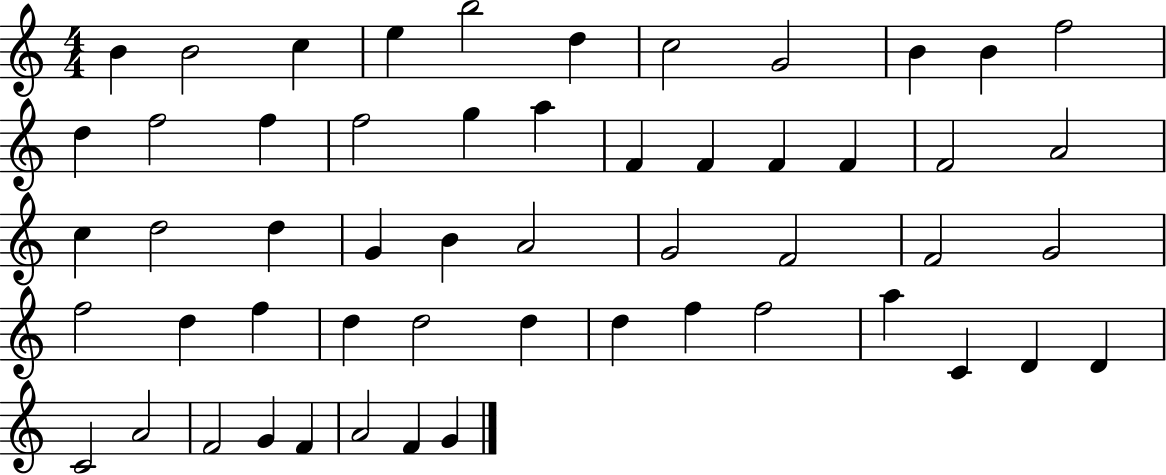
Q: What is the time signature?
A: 4/4